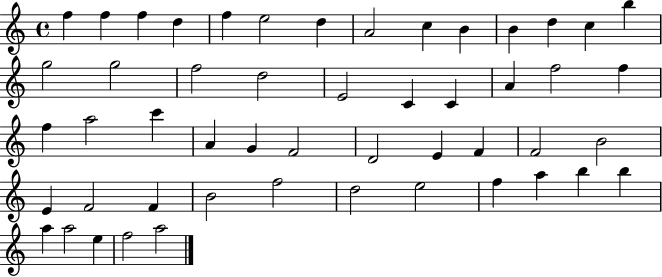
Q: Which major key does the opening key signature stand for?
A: C major